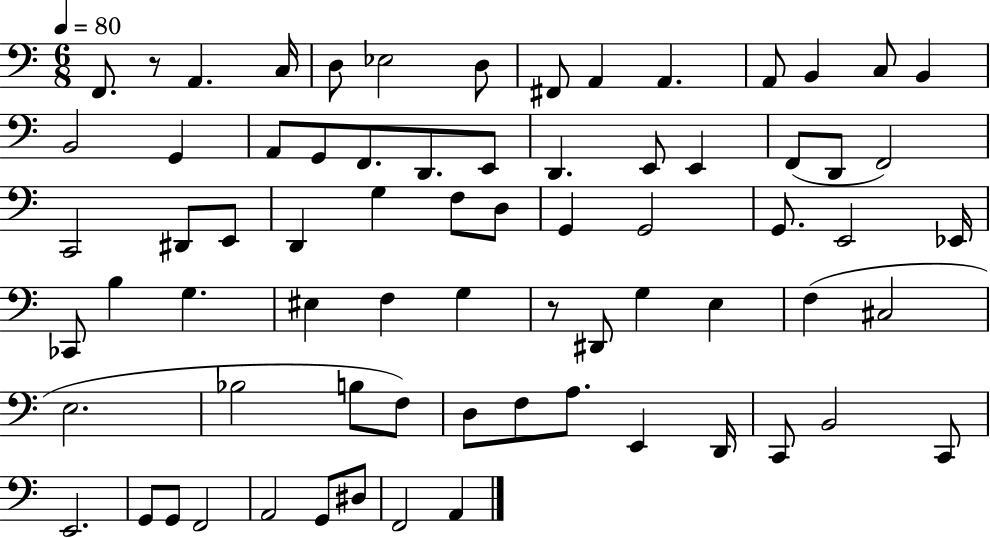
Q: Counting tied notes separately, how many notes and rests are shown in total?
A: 72